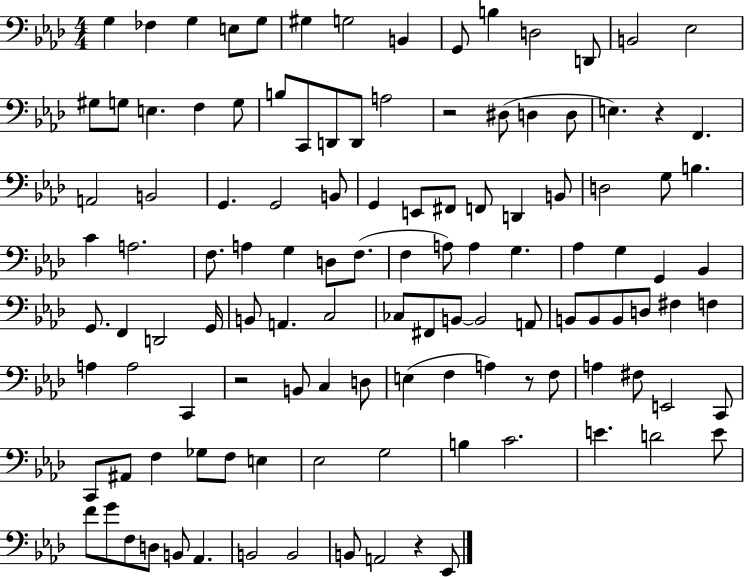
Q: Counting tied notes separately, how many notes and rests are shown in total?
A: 119